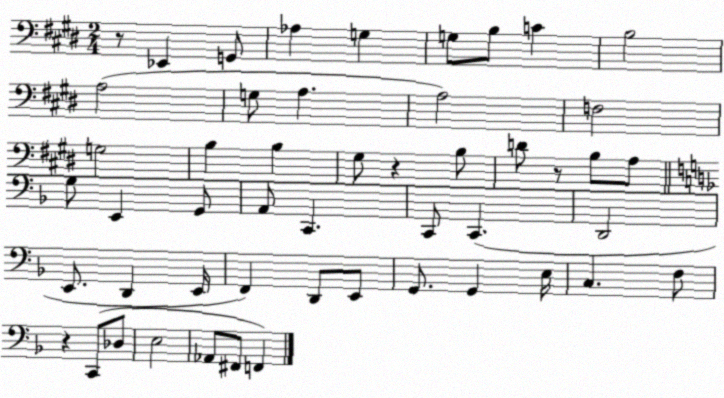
X:1
T:
M:2/4
L:1/8
K:E clef=bass
z _E,,2 =G,, | _A,2 =G,2 | =G, B, =C2 | B,4 |
(A,4 | =G, A,3 | A,4) | =F,4 |
=G,4 | B,2 B,2 | G, z2 B, | =D z B, A, ||
K:Dm clef=bass
G, E,,2 G,, | A,, C,,3 | C,, (C,,3 | D,,4 |
E,,3/2 D,,2 E,,/2 | F,,2) D,, E,, | G,,3/2 G,,2 E,/2 | C,3 F, |
z2 (C,, _D, | E,4 | _A,, ^F,, =F,,2) |]